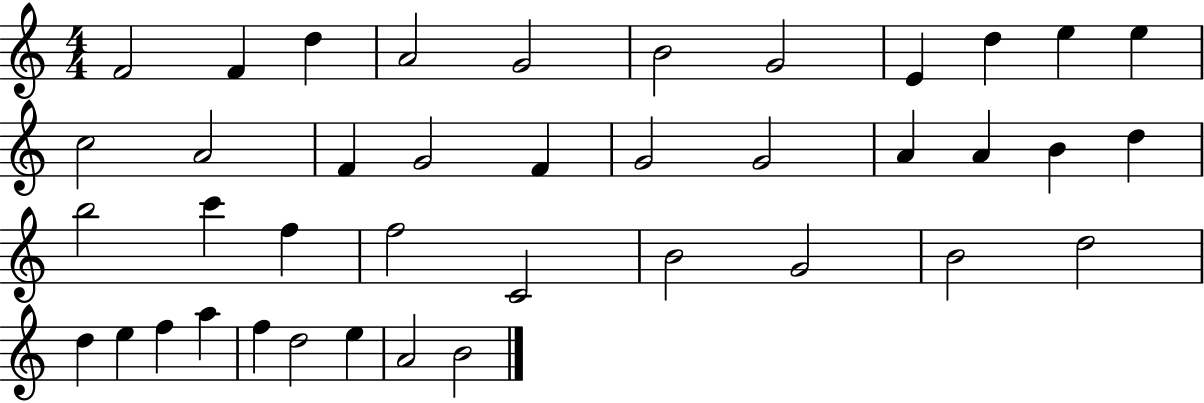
F4/h F4/q D5/q A4/h G4/h B4/h G4/h E4/q D5/q E5/q E5/q C5/h A4/h F4/q G4/h F4/q G4/h G4/h A4/q A4/q B4/q D5/q B5/h C6/q F5/q F5/h C4/h B4/h G4/h B4/h D5/h D5/q E5/q F5/q A5/q F5/q D5/h E5/q A4/h B4/h